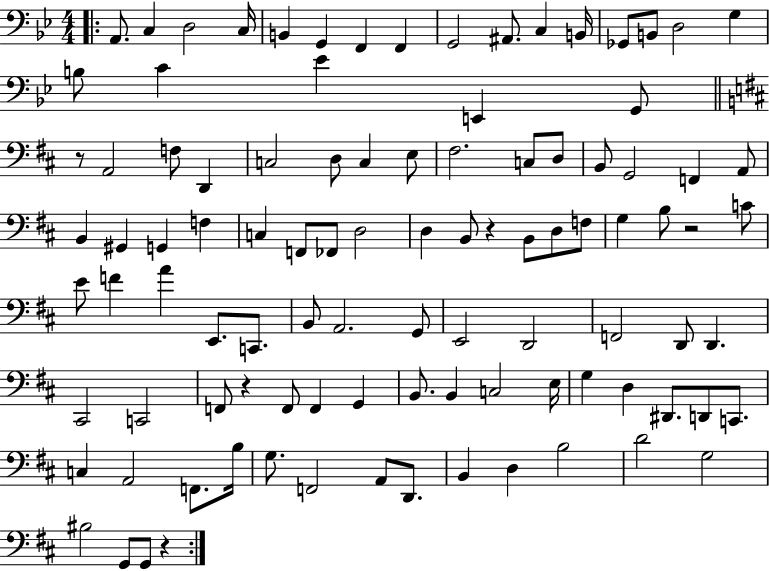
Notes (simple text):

A2/e. C3/q D3/h C3/s B2/q G2/q F2/q F2/q G2/h A#2/e. C3/q B2/s Gb2/e B2/e D3/h G3/q B3/e C4/q Eb4/q E2/q G2/e R/e A2/h F3/e D2/q C3/h D3/e C3/q E3/e F#3/h. C3/e D3/e B2/e G2/h F2/q A2/e B2/q G#2/q G2/q F3/q C3/q F2/e Fb2/e D3/h D3/q B2/e R/q B2/e D3/e F3/e G3/q B3/e R/h C4/e E4/e F4/q A4/q E2/e. C2/e. B2/e A2/h. G2/e E2/h D2/h F2/h D2/e D2/q. C#2/h C2/h F2/e R/q F2/e F2/q G2/q B2/e. B2/q C3/h E3/s G3/q D3/q D#2/e. D2/e C2/e. C3/q A2/h F2/e. B3/s G3/e. F2/h A2/e D2/e. B2/q D3/q B3/h D4/h G3/h B#3/h G2/e G2/e R/q